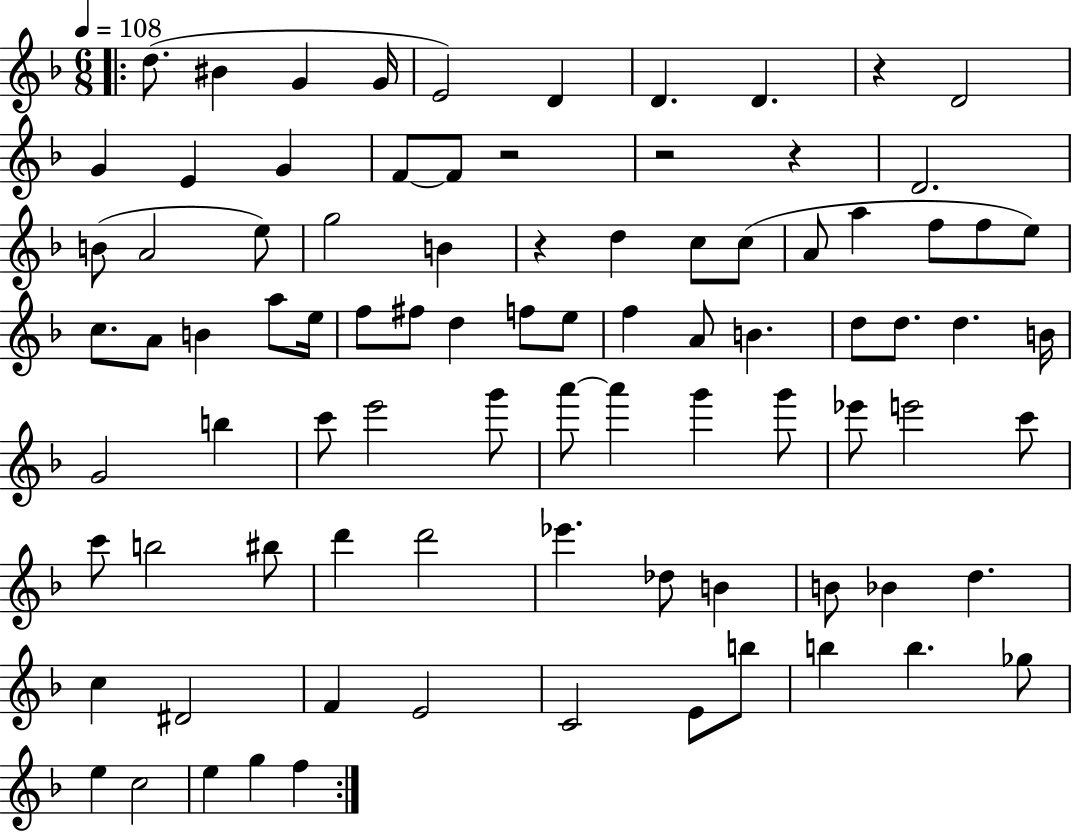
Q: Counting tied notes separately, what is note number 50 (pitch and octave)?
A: G6